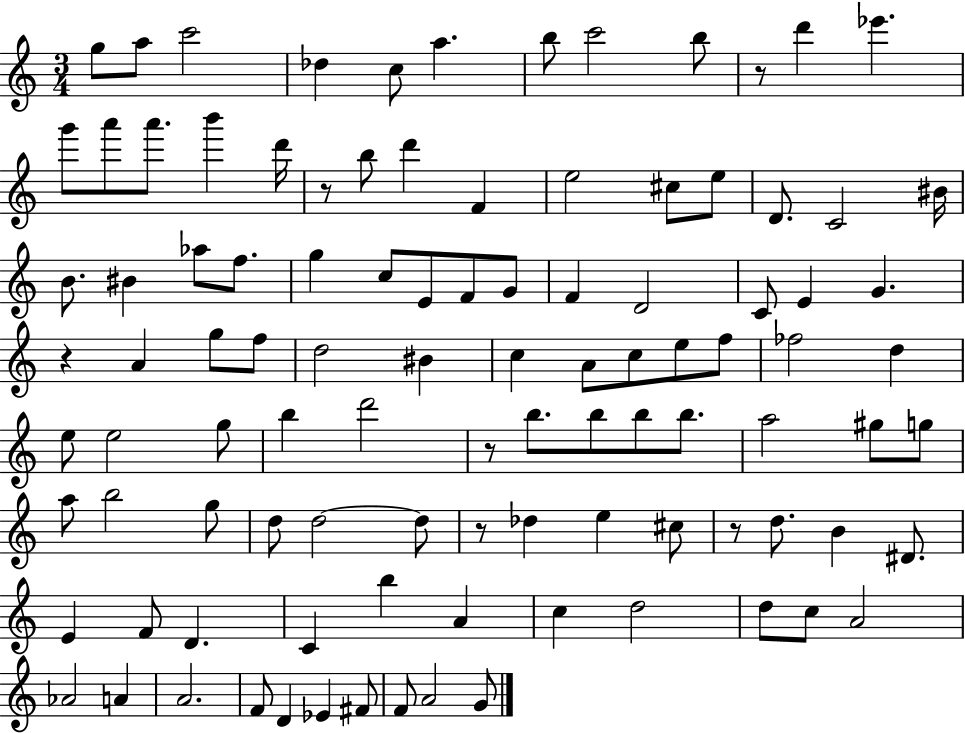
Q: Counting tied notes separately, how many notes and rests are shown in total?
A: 102